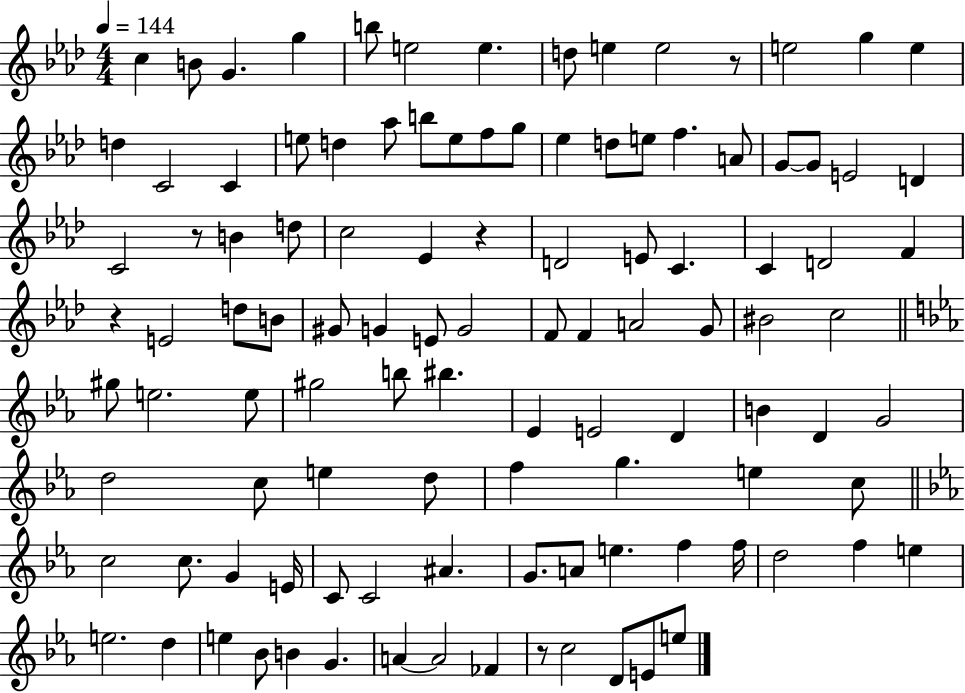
X:1
T:
M:4/4
L:1/8
Q:1/4=144
K:Ab
c2 =B G3 g2 | =b =e4 =e3 | =d =e2 =e4 z | =e4 g2 =e2 |
=d2 C4 C2 | =e =d2 a =b =e f g | e2 =d =e f3 =A | G- G =E4 =D2 |
C4 z =B2 =d | c4 E2 z2 | =D4 =E C3 | C2 =D4 F2 |
z2 =E4 =d =B | ^G =G2 =E =G4 | F F2 =A4 G | ^B4 c4 ||
K:Cm
^g =e6 =e | ^g4 =b ^b3 | E2 =E4 D2 | =B2 D2 G4 |
d4 c =e2 d | f2 g3 =e2 c ||
K:Eb
c4 c3/2 G2 =E/2 | C C4 ^A3 | G3/2 =A =e3 f2 f/2 | d4 f2 =e2 |
=e6 d2 | =e2 B =B2 G3 | =A2- =A4 _F2 | z c4 D =E =e |]